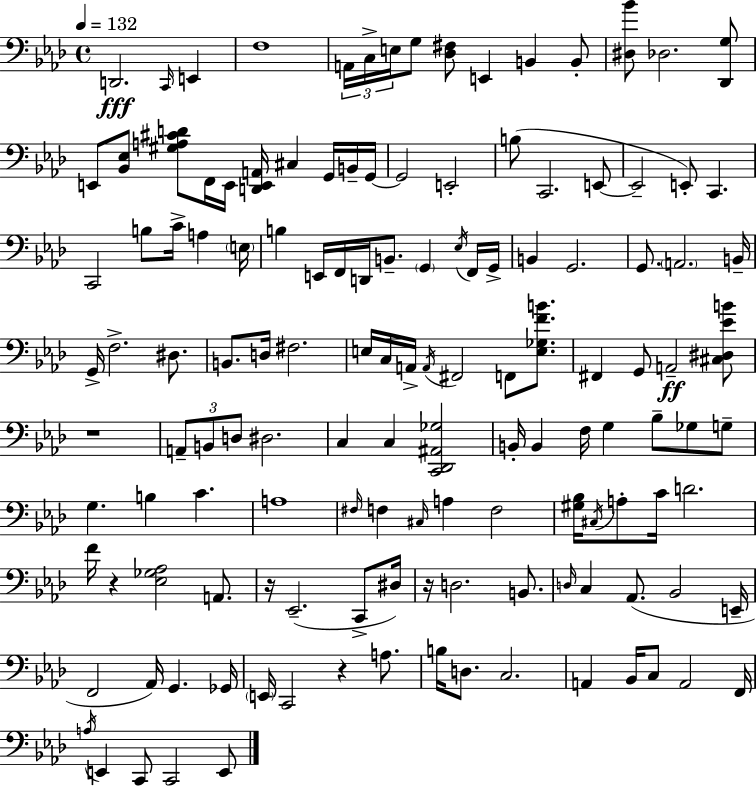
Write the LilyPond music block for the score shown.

{
  \clef bass
  \time 4/4
  \defaultTimeSignature
  \key aes \major
  \tempo 4 = 132
  d,2.\fff \grace { c,16 } e,4 | f1 | \tuplet 3/2 { a,16 c16-> e16 } g8 <des fis>8 e,4 b,4 b,8-. | <dis bes'>8 des2. <des, g>8 | \break e,8 <bes, ees>8 <gis a cis' d'>8 f,16 e,16 <d, e, a,>16 cis4 g,16 b,16-- g,16~ | g,2 e,2-. | b8( c,2. e,8~ | e,2-- e,8-.) c,4. | \break c,2 b8 c'16-> a4 \parenthesize e16 | b4 e,16 f,16 d,16 b,8.-- \parenthesize g,4 \acciaccatura { ees16 } f,16 g,16-> | b,4 g,2. | g,8. \parenthesize a,2. b,16-- | \break g,16-> f2.-> dis8. | b,8. d16 fis2. | e16 c16 a,16-> \acciaccatura { a,16 } fis,2 f,8 <e ges f' b'>8. | fis,4 g,8 a,2--\ff <cis dis ees' b'>8 | \break r1 | \tuplet 3/2 { a,8-- b,8 d8 } dis2. | c4 c4 <c, des, ais, ges>2 | b,16-. b,4 f16 g4 bes8-- ges8 g8-- | \break g4. b4 c'4. | a1 | \grace { fis16 } f4 \grace { cis16 } a4 f2 | <gis bes>16 \acciaccatura { cis16 } a8-. c'16 d'2. | \break f'16 r4 <ees ges aes>2 a,8. | r16 ees,2.--( c,8-> dis16) | r16 d2. b,8. | \grace { d16 } c4 aes,8.( bes,2 e,16-- | \break f,2 aes,16) g,4. ges,16 | \parenthesize e,16 c,2 r4 a8. | b16 d8. c2. | a,4 bes,16 c8 a,2 f,16 | \break \acciaccatura { a16 } e,4 c,8 c,2 e,8 | \bar "|."
}